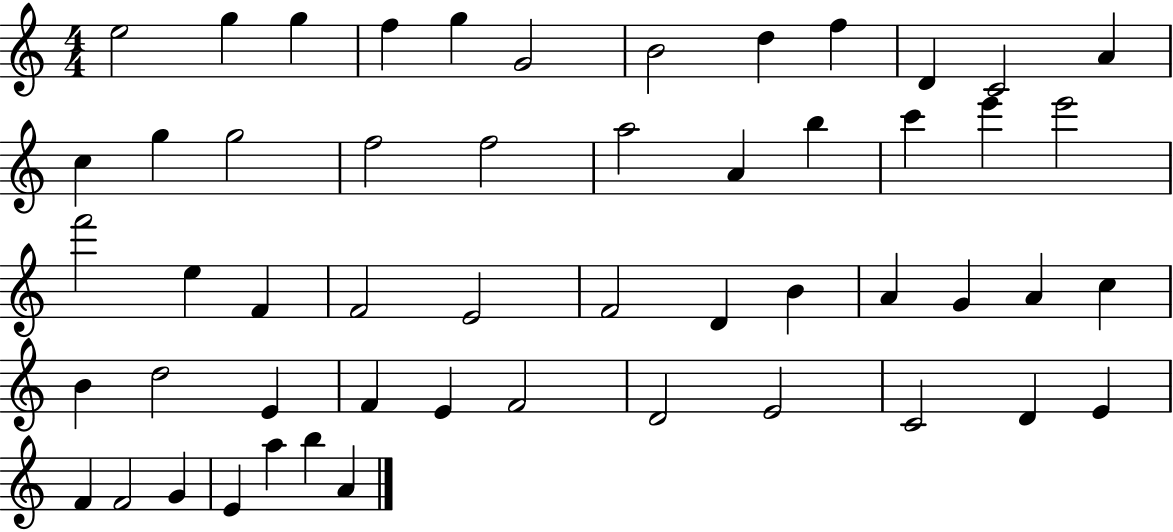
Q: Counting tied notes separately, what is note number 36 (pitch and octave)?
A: B4